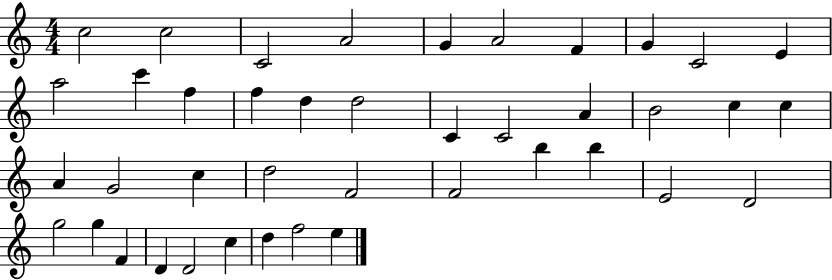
X:1
T:
M:4/4
L:1/8
K:C
c4 c4 | C4 A4 | G2 A4 F2 | G2 C4 E2 |
a4 c'2 f2 | f2 d2 d4 | C2 C4 A2 | B4 c2 c2 |
A2 G4 c2 | d4 F4 | F4 b2 b2 | E4 D4 |
g4 g2 F2 | D2 D4 c2 | d2 f4 e2 |]